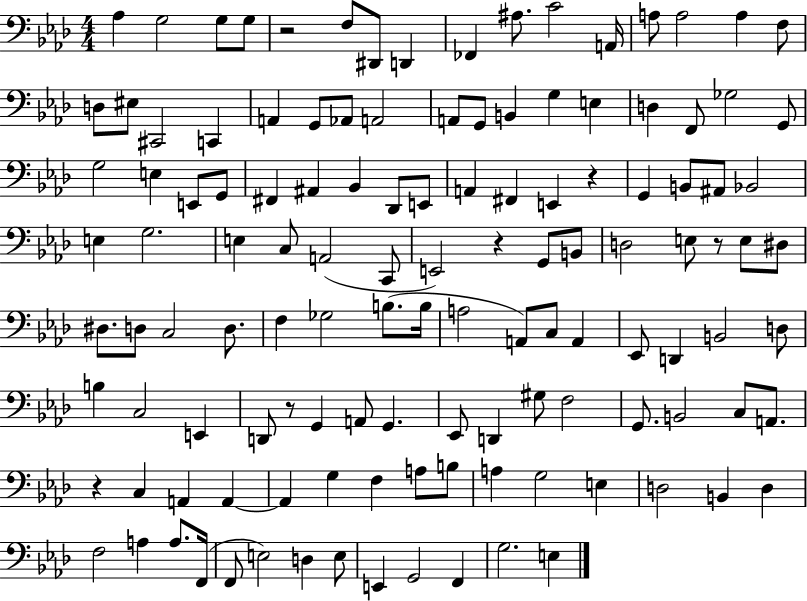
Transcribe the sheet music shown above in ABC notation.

X:1
T:
M:4/4
L:1/8
K:Ab clef=bass
A,2 G,4 G, G, | z4 F, ^D,, =D,,2 | _F,,2 ^A,3/2 C4 =A,,/2 | =A, =A,4 =A,2 F, |
=D, ^E, ^C,,4 =C,,2 | =A,,2 G,, _A,, =A,,4 | =A,, G,, =B,,2 G,2 =E,2 | =D,2 F,, _G,4 =G,, |
G,4 =E,2 =E,, G,, | ^F,,2 ^A,,2 B,,2 D,, =E,, | =A,,2 ^F,,2 =E,,2 z2 | G,,2 =B,, ^A,, _B,,4 |
=E,2 G,6 | =E,2 C, (=A,,4 C,, | =E,,4) z2 G,, =B,, | =D,4 =E, z =E, ^D, |
^D,3/2 =D, C,4 =D,3/2 | F,2 _G,4 (=B,3/2 =B,/2 | =A,4 =A,,) C, =A,,2 | E,, =D,,2 =B,,4 =D, |
=B,2 C,4 =E,,2 | =D,, z G,,2 =A,, G,,3 | E,, =D,,2 ^G, F,4 | G,,3/2 =B,,4 C, =A,,3/2 |
z2 C,2 =A,,2 =A,,2- | =A,,2 G,2 F,2 =A, =B, | =A,2 G,4 =E,2 | =D,4 =B,,2 =D,2 |
F,4 =A,2 =A,3/2 (F,,/2 | F,, =E,4) =D,2 =E, | =E,,2 G,,4 F,,2 | G,6 =E,2 |]